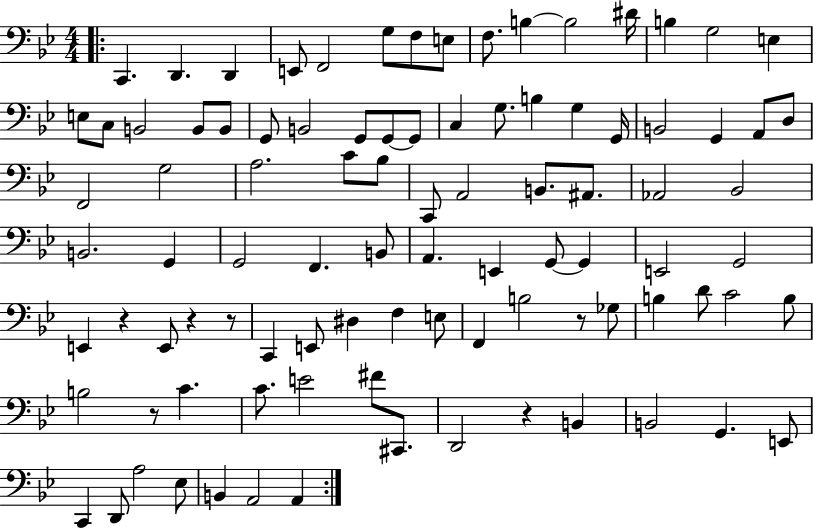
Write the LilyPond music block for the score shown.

{
  \clef bass
  \numericTimeSignature
  \time 4/4
  \key bes \major
  \repeat volta 2 { \bar ".|:" c,4. d,4. d,4 | e,8 f,2 g8 f8 e8 | f8. b4~ b2 dis'16 | b4 g2 e4 | \break e8 c8 b,2 b,8 b,8 | g,8 b,2 g,8 g,8~ g,8 | c4 g8. b4 g4 g,16 | b,2 g,4 a,8 d8 | \break f,2 g2 | a2. c'8 bes8 | c,8 a,2 b,8. ais,8. | aes,2 bes,2 | \break b,2. g,4 | g,2 f,4. b,8 | a,4. e,4 g,8~ g,4 | e,2 g,2 | \break e,4 r4 e,8 r4 r8 | c,4 e,8 dis4 f4 e8 | f,4 b2 r8 ges8 | b4 d'8 c'2 b8 | \break b2 r8 c'4. | c'8. e'2 fis'8 cis,8. | d,2 r4 b,4 | b,2 g,4. e,8 | \break c,4 d,8 a2 ees8 | b,4 a,2 a,4 | }
}